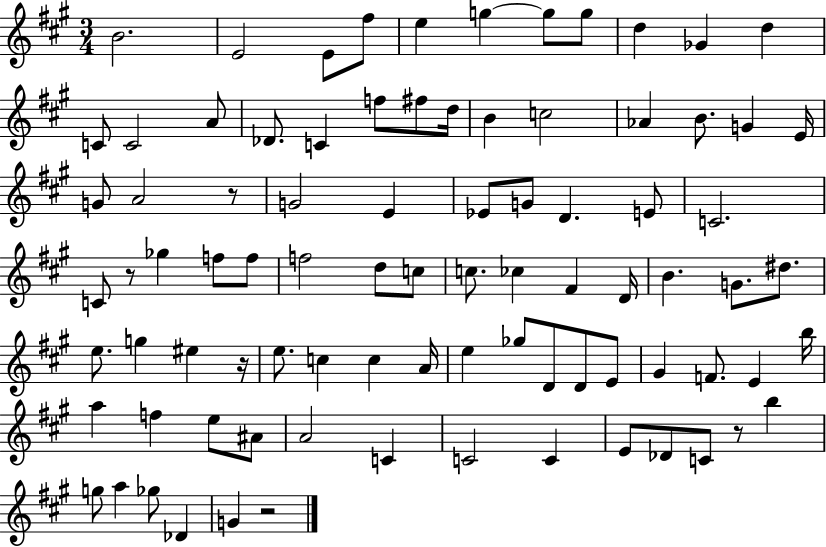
{
  \clef treble
  \numericTimeSignature
  \time 3/4
  \key a \major
  b'2. | e'2 e'8 fis''8 | e''4 g''4~ g''8 g''8 | d''4 ges'4 d''4 | \break c'8 c'2 a'8 | des'8. c'4 f''8 fis''8 d''16 | b'4 c''2 | aes'4 b'8. g'4 e'16 | \break g'8 a'2 r8 | g'2 e'4 | ees'8 g'8 d'4. e'8 | c'2. | \break c'8 r8 ges''4 f''8 f''8 | f''2 d''8 c''8 | c''8. ces''4 fis'4 d'16 | b'4. g'8. dis''8. | \break e''8. g''4 eis''4 r16 | e''8. c''4 c''4 a'16 | e''4 ges''8 d'8 d'8 e'8 | gis'4 f'8. e'4 b''16 | \break a''4 f''4 e''8 ais'8 | a'2 c'4 | c'2 c'4 | e'8 des'8 c'8 r8 b''4 | \break g''8 a''4 ges''8 des'4 | g'4 r2 | \bar "|."
}